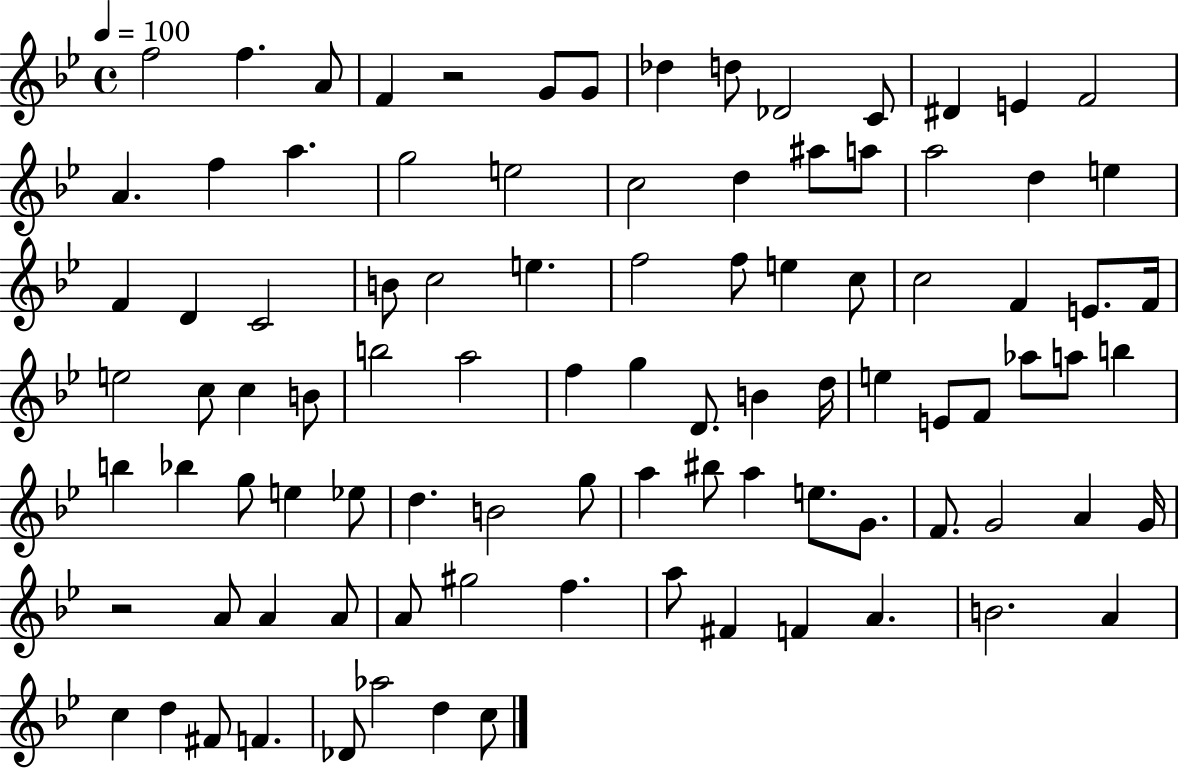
F5/h F5/q. A4/e F4/q R/h G4/e G4/e Db5/q D5/e Db4/h C4/e D#4/q E4/q F4/h A4/q. F5/q A5/q. G5/h E5/h C5/h D5/q A#5/e A5/e A5/h D5/q E5/q F4/q D4/q C4/h B4/e C5/h E5/q. F5/h F5/e E5/q C5/e C5/h F4/q E4/e. F4/s E5/h C5/e C5/q B4/e B5/h A5/h F5/q G5/q D4/e. B4/q D5/s E5/q E4/e F4/e Ab5/e A5/e B5/q B5/q Bb5/q G5/e E5/q Eb5/e D5/q. B4/h G5/e A5/q B#5/e A5/q E5/e. G4/e. F4/e. G4/h A4/q G4/s R/h A4/e A4/q A4/e A4/e G#5/h F5/q. A5/e F#4/q F4/q A4/q. B4/h. A4/q C5/q D5/q F#4/e F4/q. Db4/e Ab5/h D5/q C5/e